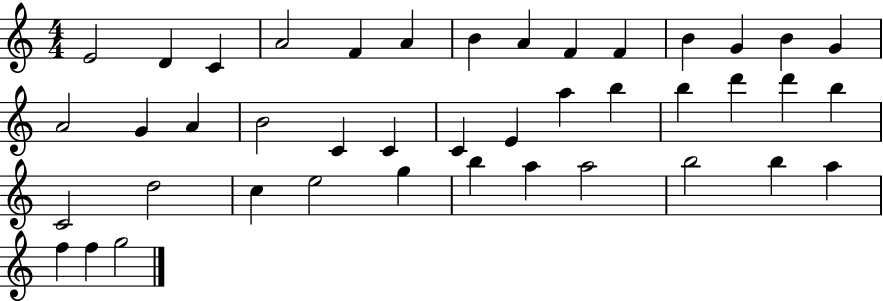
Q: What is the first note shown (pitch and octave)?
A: E4